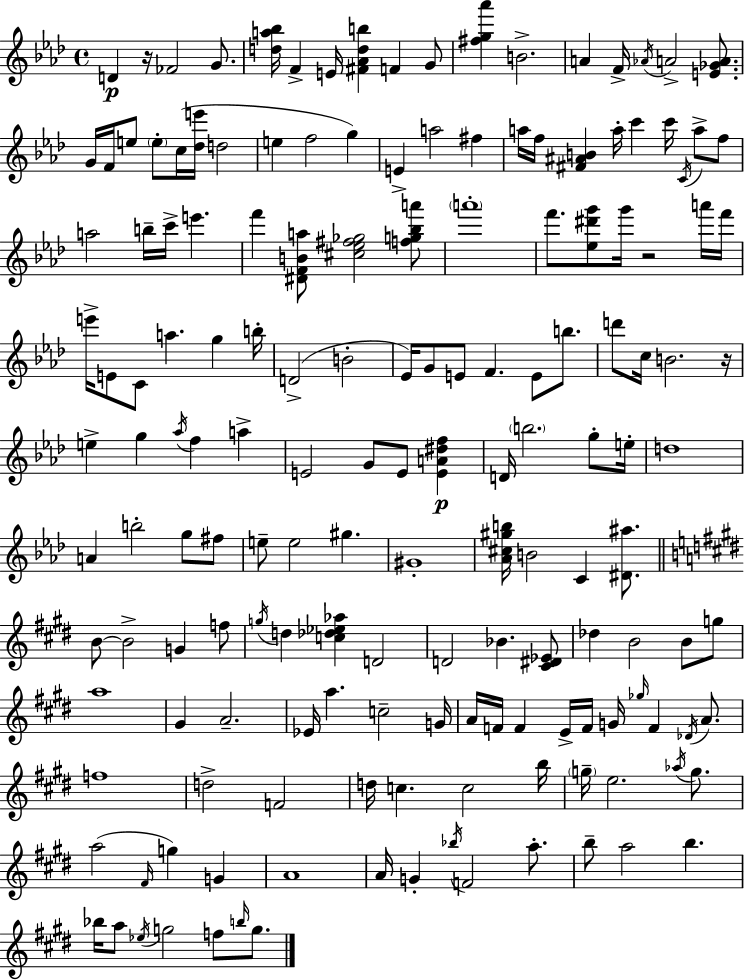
{
  \clef treble
  \time 4/4
  \defaultTimeSignature
  \key aes \major
  d'4\p r16 fes'2 g'8. | <d'' a'' bes''>16 f'4-> e'16 <fis' aes' d'' b''>4 f'4 g'8 | <fis'' g'' aes'''>4 b'2.-> | a'4 f'16-> \acciaccatura { aes'16 } a'2-> <e' ges' a'>8. | \break g'16 f'16 e''8 \parenthesize e''8-. c''16( <des'' e'''>16 d''2 | e''4 f''2 g''4) | e'4-> a''2 fis''4 | a''16 f''16 <fis' ais' b'>4 a''16-. c'''4 c'''16 \acciaccatura { c'16 } a''8-> f''8 | \break a''2 b''16-- c'''16-> e'''4. | f'''4 <dis' f' b' a''>8 <cis'' ees'' fis'' ges''>2 <f'' g'' bes'' a'''>8 | \parenthesize a'''1-. | f'''8. <ees'' dis''' g'''>8 g'''16 r2 a'''16 f'''16 | \break e'''16-> e'8 c'8 a''4. g''4 b''16-. | d'2->( b'2-. | ees'16) g'8 e'8 f'4. e'8 b''8. | d'''8 c''16 b'2. r16 | \break e''4-> g''4 \acciaccatura { aes''16 } f''4 a''4-> | e'2 g'8 e'8 <e' a' dis'' f''>4\p | d'16 \parenthesize b''2. g''8-. e''16-. | d''1 | \break a'4 b''2-. g''8 fis''8 | e''8-- e''2 gis''4. | gis'1-. | <aes' cis'' gis'' b''>16 b'2 c'4 <dis' ais''>8. | \break \bar "||" \break \key e \major b'8~ b'2-> g'4 f''8 | \acciaccatura { g''16 } d''4 <c'' des'' ees'' aes''>4 d'2 | d'2 bes'4. <cis' dis' ees'>8 | des''4 b'2 b'8 g''8 | \break a''1 | gis'4 a'2.-- | ees'16 a''4. c''2-- g'16 | a'16 f'16 f'4 e'16-> f'16 g'16 \grace { ges''16 } f'4 \acciaccatura { des'16 } a'8. | \break f''1 | d''2-> f'2 | d''16 c''4. c''2 b''16 | \parenthesize g''16-- e''2. \acciaccatura { aes''16 } g''8. | \break a''2( \grace { fis'16 } g''4) g'4 | a'1 | a'16 g'4-. \acciaccatura { bes''16 } f'2 a''8.-. | b''8-- a''2 b''4. | \break bes''16 a''8 \acciaccatura { ees''16 } g''2 f''8 \grace { b''16 } g''8. | \bar "|."
}